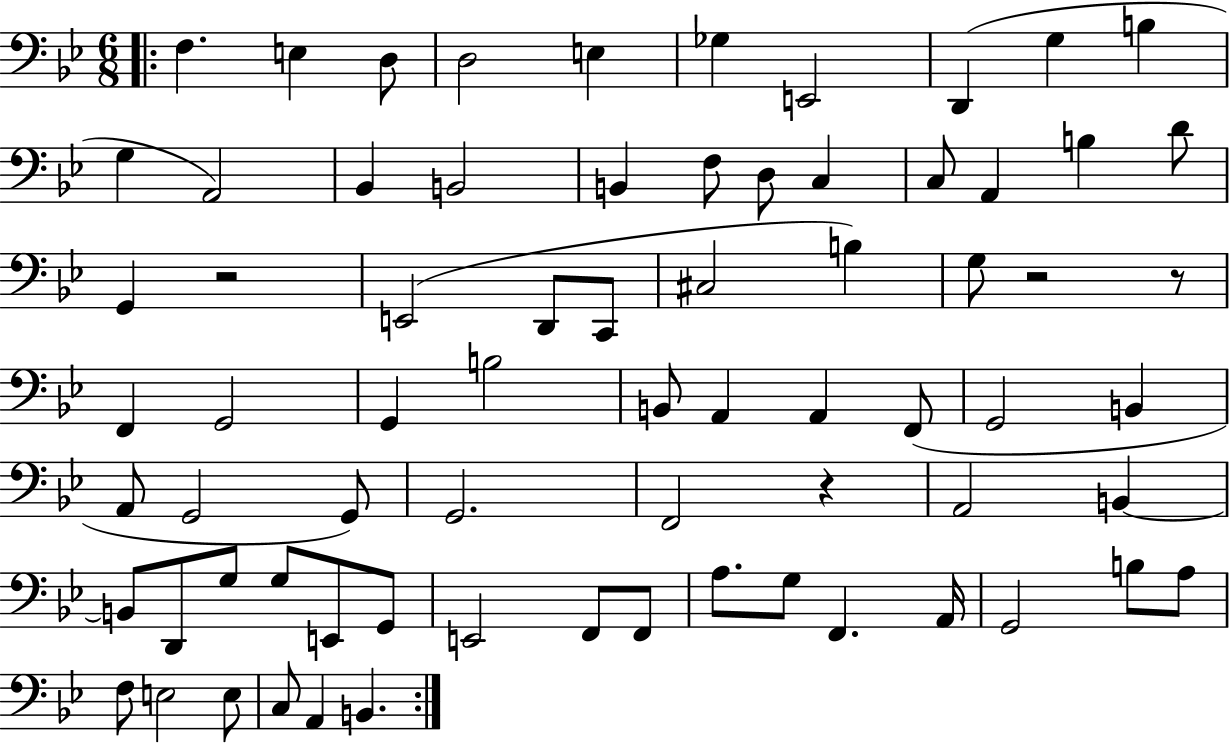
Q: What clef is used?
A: bass